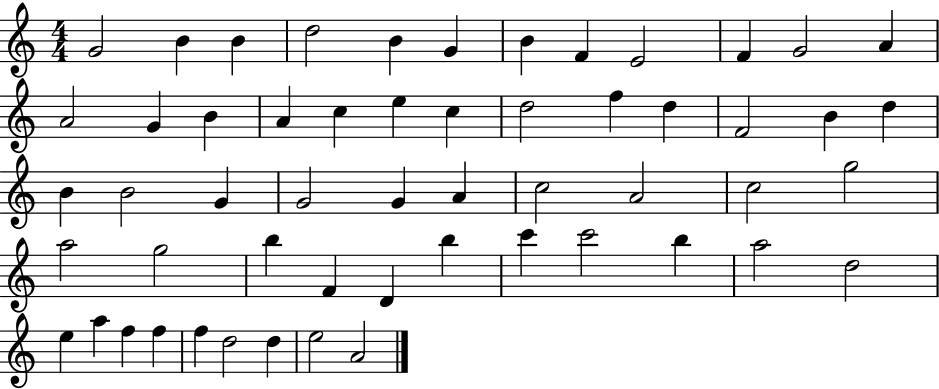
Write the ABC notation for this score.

X:1
T:
M:4/4
L:1/8
K:C
G4 B2 B2 | d4 B2 G2 | B2 F2 E4 | F2 G4 A2 |
A4 G2 B2 | A2 c2 e2 c2 | d4 f2 d2 | F4 B2 d2 |
B2 B4 G2 | G4 G2 A2 | c4 A4 | c4 g4 |
a4 g4 | b2 F2 D2 b2 | c'2 c'4 b2 | a4 d4 |
e2 a2 f2 f2 | f2 d4 d2 | e4 A4 |]